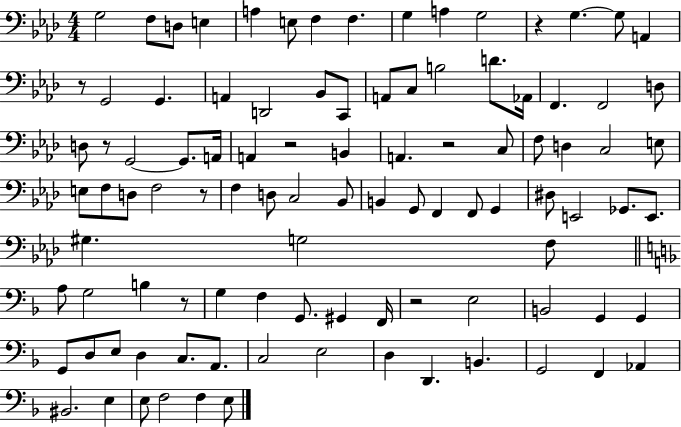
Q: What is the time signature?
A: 4/4